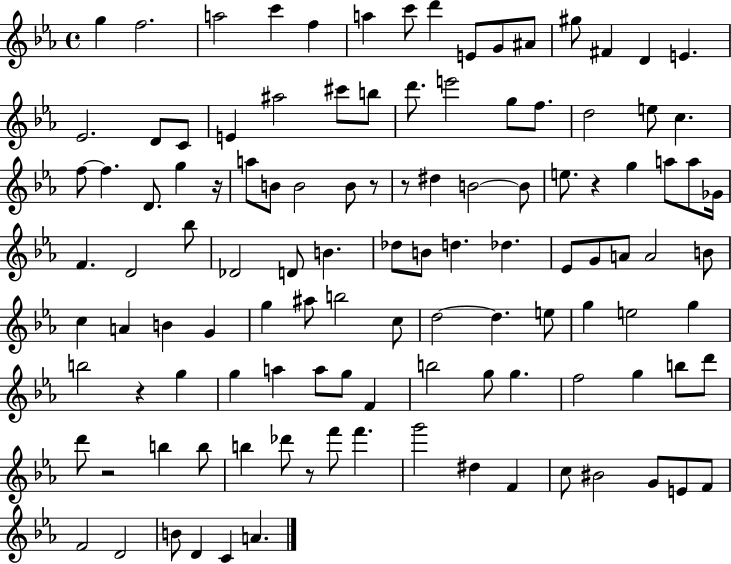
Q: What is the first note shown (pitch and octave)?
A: G5